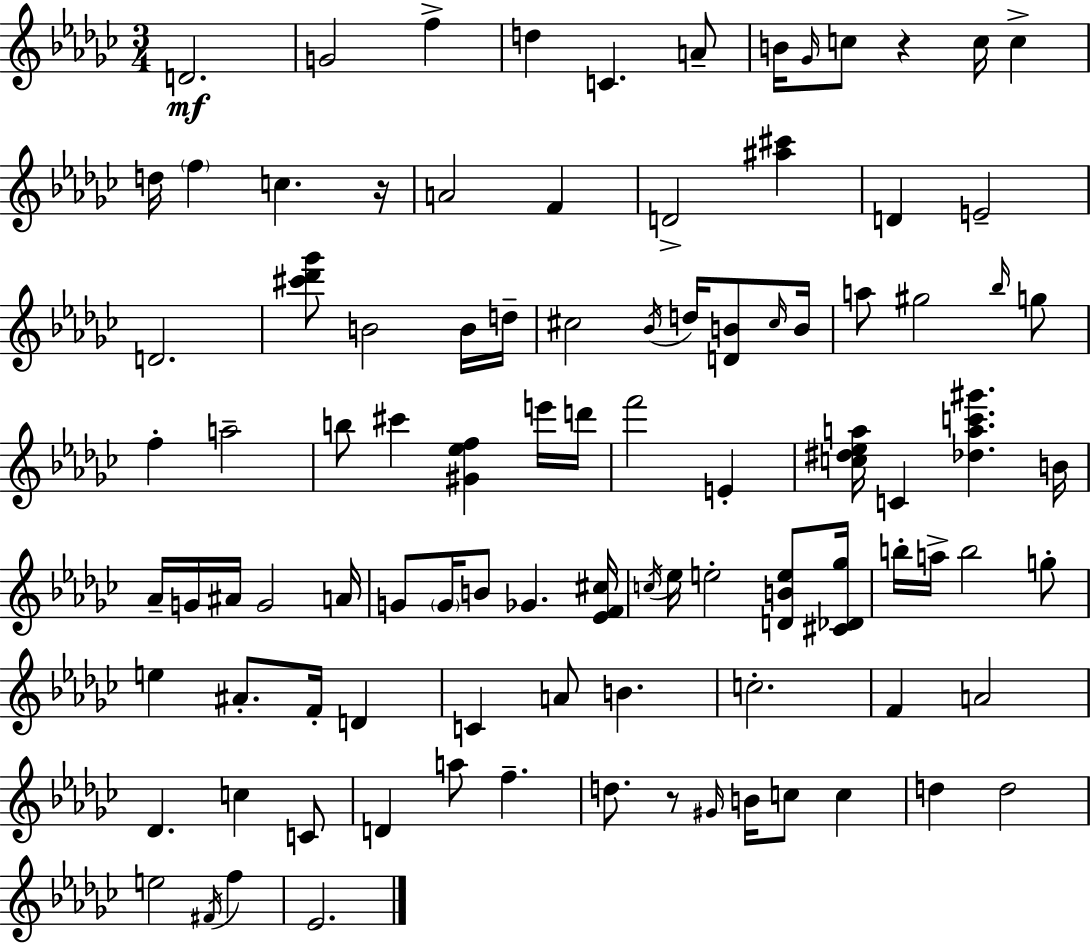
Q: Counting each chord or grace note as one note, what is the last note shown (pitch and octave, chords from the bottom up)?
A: Eb4